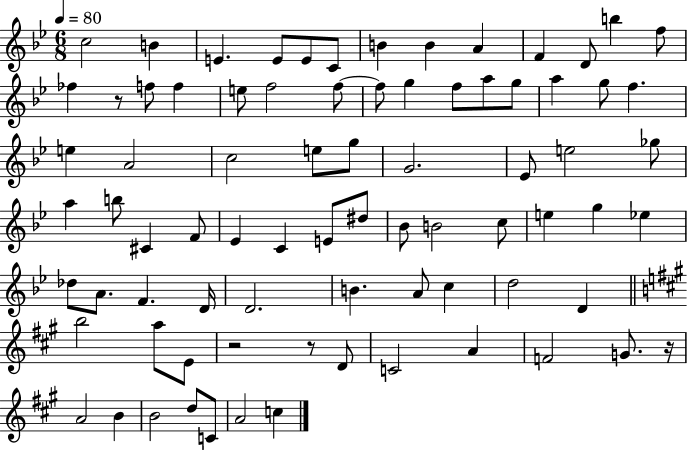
C5/h B4/q E4/q. E4/e E4/e C4/e B4/q B4/q A4/q F4/q D4/e B5/q F5/e Fb5/q R/e F5/e F5/q E5/e F5/h F5/e F5/e G5/q F5/e A5/e G5/e A5/q G5/e F5/q. E5/q A4/h C5/h E5/e G5/e G4/h. Eb4/e E5/h Gb5/e A5/q B5/e C#4/q F4/e Eb4/q C4/q E4/e D#5/e Bb4/e B4/h C5/e E5/q G5/q Eb5/q Db5/e A4/e. F4/q. D4/s D4/h. B4/q. A4/e C5/q D5/h D4/q B5/h A5/e E4/e R/h R/e D4/e C4/h A4/q F4/h G4/e. R/s A4/h B4/q B4/h D5/e C4/e A4/h C5/q